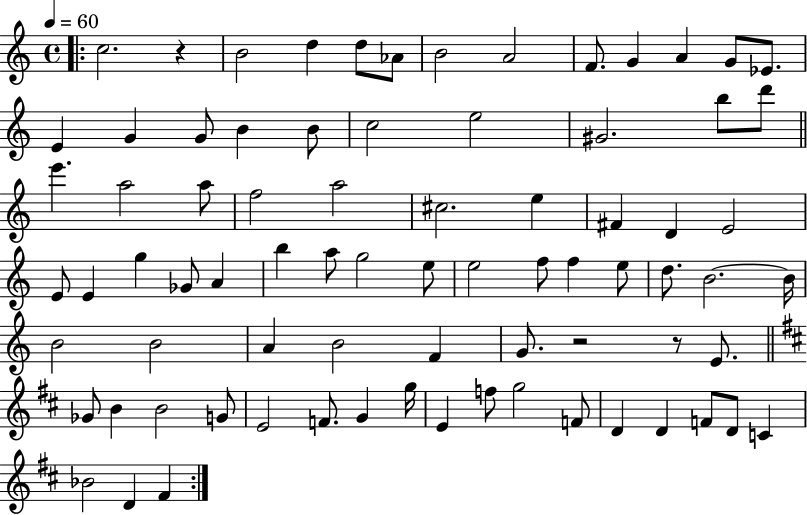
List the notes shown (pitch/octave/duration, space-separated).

C5/h. R/q B4/h D5/q D5/e Ab4/e B4/h A4/h F4/e. G4/q A4/q G4/e Eb4/e. E4/q G4/q G4/e B4/q B4/e C5/h E5/h G#4/h. B5/e D6/e E6/q. A5/h A5/e F5/h A5/h C#5/h. E5/q F#4/q D4/q E4/h E4/e E4/q G5/q Gb4/e A4/q B5/q A5/e G5/h E5/e E5/h F5/e F5/q E5/e D5/e. B4/h. B4/s B4/h B4/h A4/q B4/h F4/q G4/e. R/h R/e E4/e. Gb4/e B4/q B4/h G4/e E4/h F4/e. G4/q G5/s E4/q F5/e G5/h F4/e D4/q D4/q F4/e D4/e C4/q Bb4/h D4/q F#4/q